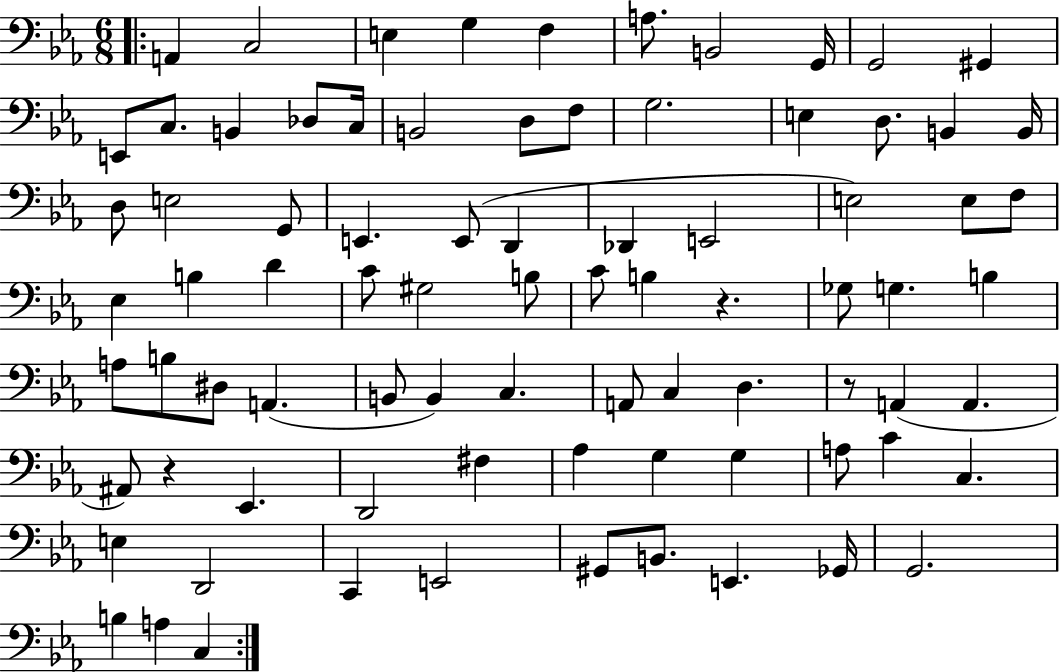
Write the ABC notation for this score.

X:1
T:
M:6/8
L:1/8
K:Eb clef=bass
|: =A,,2 C,4 | =E,2 G,2 F,2 | =A,3/2 =B,,4 G,,/2 | G,,4 ^G,,2 |
=E,, C,3/2 =B,,2 _D, C,/2 | =B,,4 D, F, | G,6 | =E,2 D,3/2 =B,,2 =B,,/2 |
D, =E,4 G,, | =E,,3 (=E,, D,,2 | _D,,2 =E,,4 | =E,4) =E, F, |
E,2 =B,2 D2 | C ^G,4 =B, | C =B,2 z3 | _G, =G,3 =B,2 |
=A, =B, ^D, (=A,,3 | =B,, =B,,2) C,3 | =A,, C,2 D,3 | z (=A,,2 =A,,3 |
^A,,) z2 E,,3 | D,,4 ^F,2 | A,2 G,2 G,2 | =A, C2 C,3 |
=E,2 D,,4 | C,,2 =E,,4 | ^G,, =B,,3/2 =E,,3 _G,,/2 | G,,6 |
=B,2 =A,2 C,2 :|